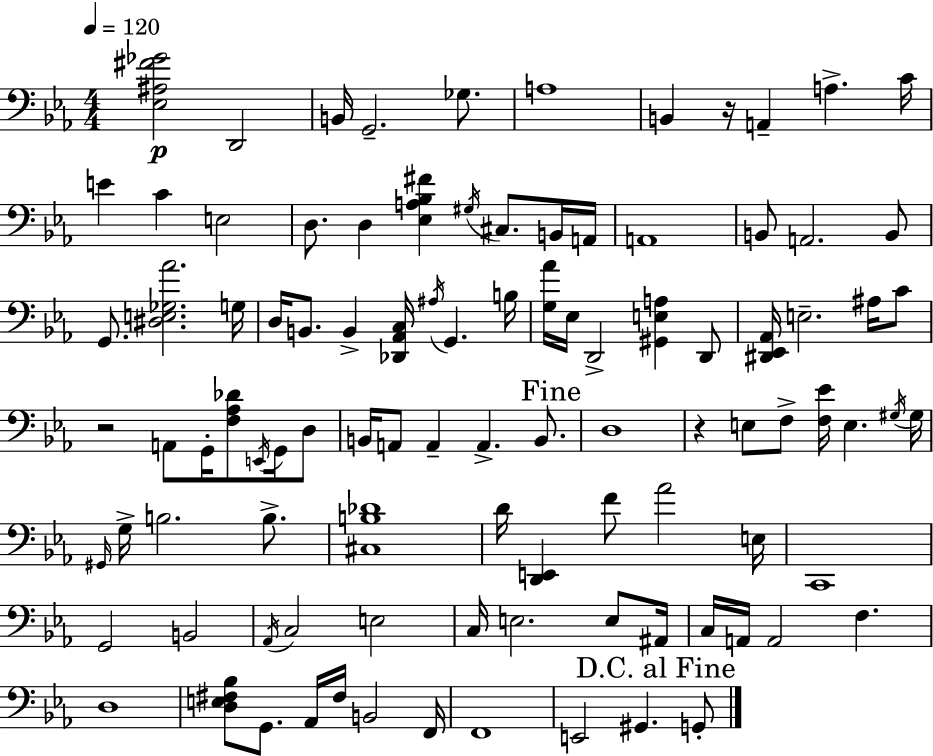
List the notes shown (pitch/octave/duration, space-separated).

[Eb3,A#3,F#4,Gb4]/h D2/h B2/s G2/h. Gb3/e. A3/w B2/q R/s A2/q A3/q. C4/s E4/q C4/q E3/h D3/e. D3/q [Eb3,A3,Bb3,F#4]/q {G#3/s} C#3/e. B2/s A2/s A2/w B2/e A2/h. B2/e G2/e. [D#3,E3,Gb3,Ab4]/h. G3/s D3/s B2/e. B2/q [Db2,Ab2,C3]/s {A#3/s} G2/q. B3/s [G3,Ab4]/s Eb3/s D2/h [G#2,E3,A3]/q D2/e [D#2,Eb2,Ab2]/s E3/h. A#3/s C4/e R/h A2/e G2/s [F3,Ab3,Db4]/e {E2/s} G2/s D3/e B2/s A2/e A2/q A2/q. B2/e. D3/w R/q E3/e F3/e [F3,Eb4]/s E3/q. {G#3/s} G#3/s {G#2/s} G3/s B3/h. B3/e. [C#3,B3,Db4]/w D4/s [D2,E2]/q F4/e Ab4/h E3/s C2/w G2/h B2/h {Ab2/s} C3/h E3/h C3/s E3/h. E3/e A#2/s C3/s A2/s A2/h F3/q. D3/w [D3,E3,F#3,Bb3]/e G2/e. Ab2/s F#3/s B2/h F2/s F2/w E2/h G#2/q. G2/e